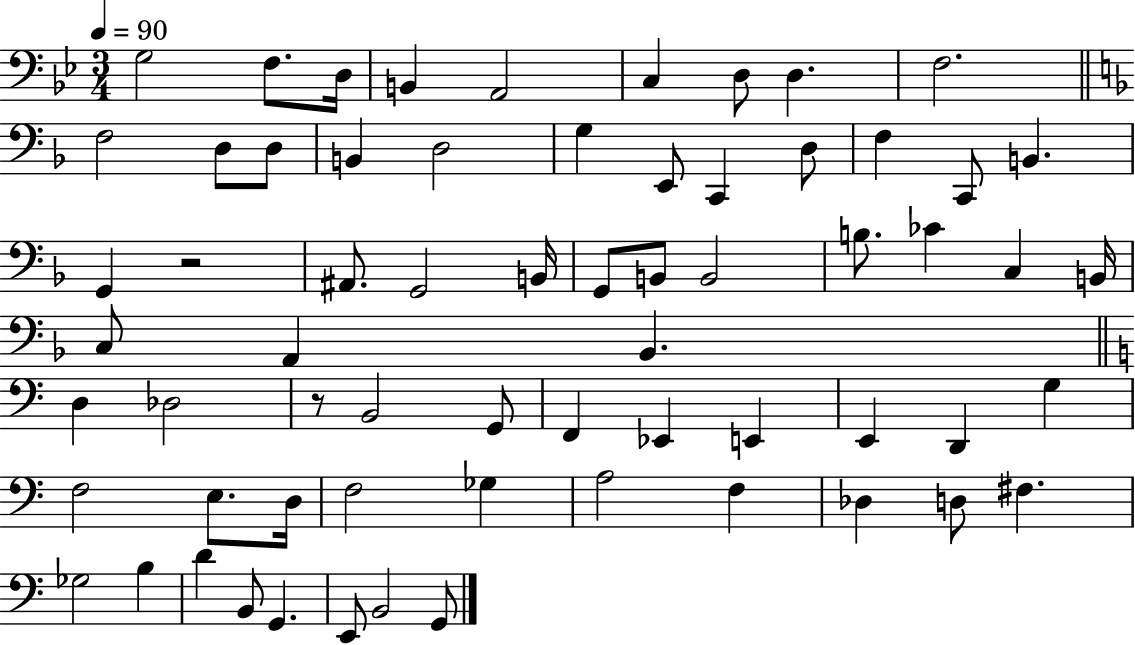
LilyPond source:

{
  \clef bass
  \numericTimeSignature
  \time 3/4
  \key bes \major
  \tempo 4 = 90
  g2 f8. d16 | b,4 a,2 | c4 d8 d4. | f2. | \break \bar "||" \break \key d \minor f2 d8 d8 | b,4 d2 | g4 e,8 c,4 d8 | f4 c,8 b,4. | \break g,4 r2 | ais,8. g,2 b,16 | g,8 b,8 b,2 | b8. ces'4 c4 b,16 | \break c8 a,4 bes,4. | \bar "||" \break \key c \major d4 des2 | r8 b,2 g,8 | f,4 ees,4 e,4 | e,4 d,4 g4 | \break f2 e8. d16 | f2 ges4 | a2 f4 | des4 d8 fis4. | \break ges2 b4 | d'4 b,8 g,4. | e,8 b,2 g,8 | \bar "|."
}